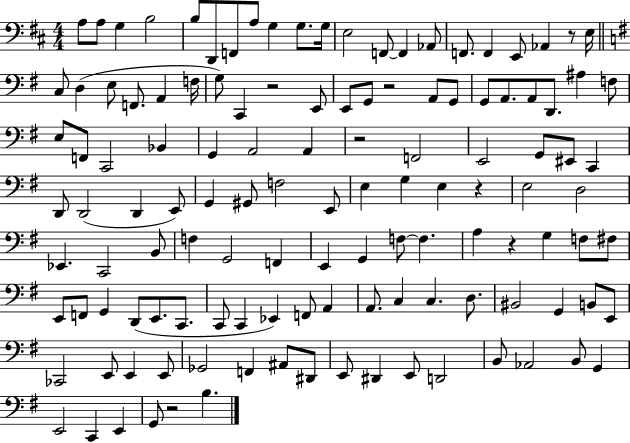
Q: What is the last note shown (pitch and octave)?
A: B3